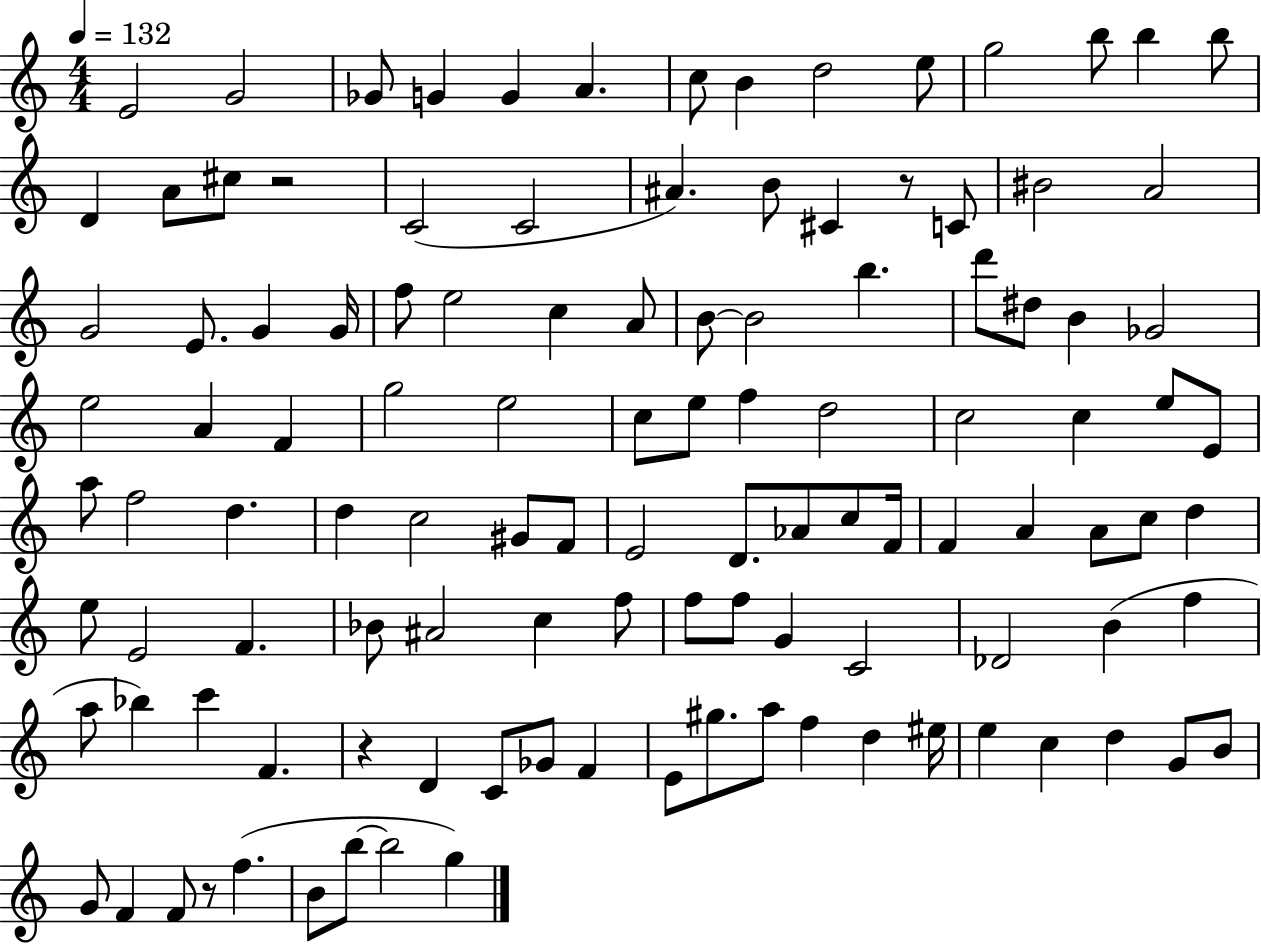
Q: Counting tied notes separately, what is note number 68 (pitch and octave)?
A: A4